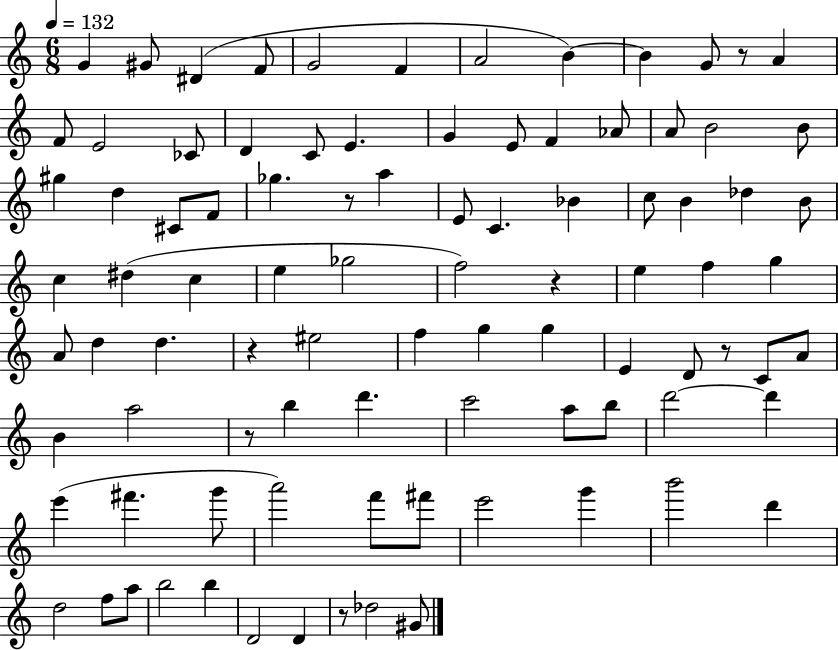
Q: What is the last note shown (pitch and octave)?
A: G#4